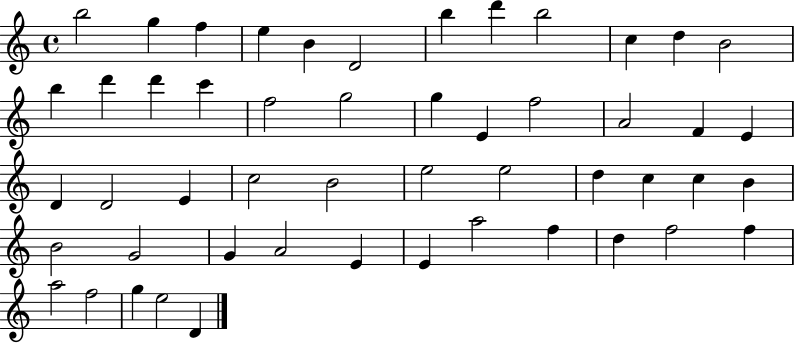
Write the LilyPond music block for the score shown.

{
  \clef treble
  \time 4/4
  \defaultTimeSignature
  \key c \major
  b''2 g''4 f''4 | e''4 b'4 d'2 | b''4 d'''4 b''2 | c''4 d''4 b'2 | \break b''4 d'''4 d'''4 c'''4 | f''2 g''2 | g''4 e'4 f''2 | a'2 f'4 e'4 | \break d'4 d'2 e'4 | c''2 b'2 | e''2 e''2 | d''4 c''4 c''4 b'4 | \break b'2 g'2 | g'4 a'2 e'4 | e'4 a''2 f''4 | d''4 f''2 f''4 | \break a''2 f''2 | g''4 e''2 d'4 | \bar "|."
}